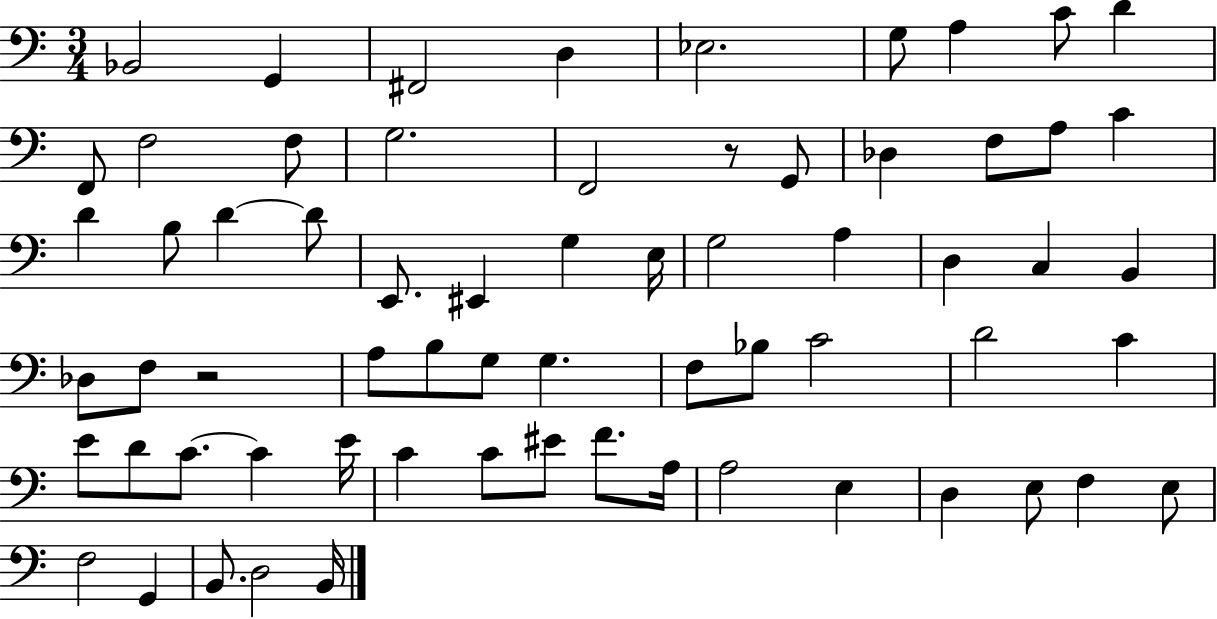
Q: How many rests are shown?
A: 2